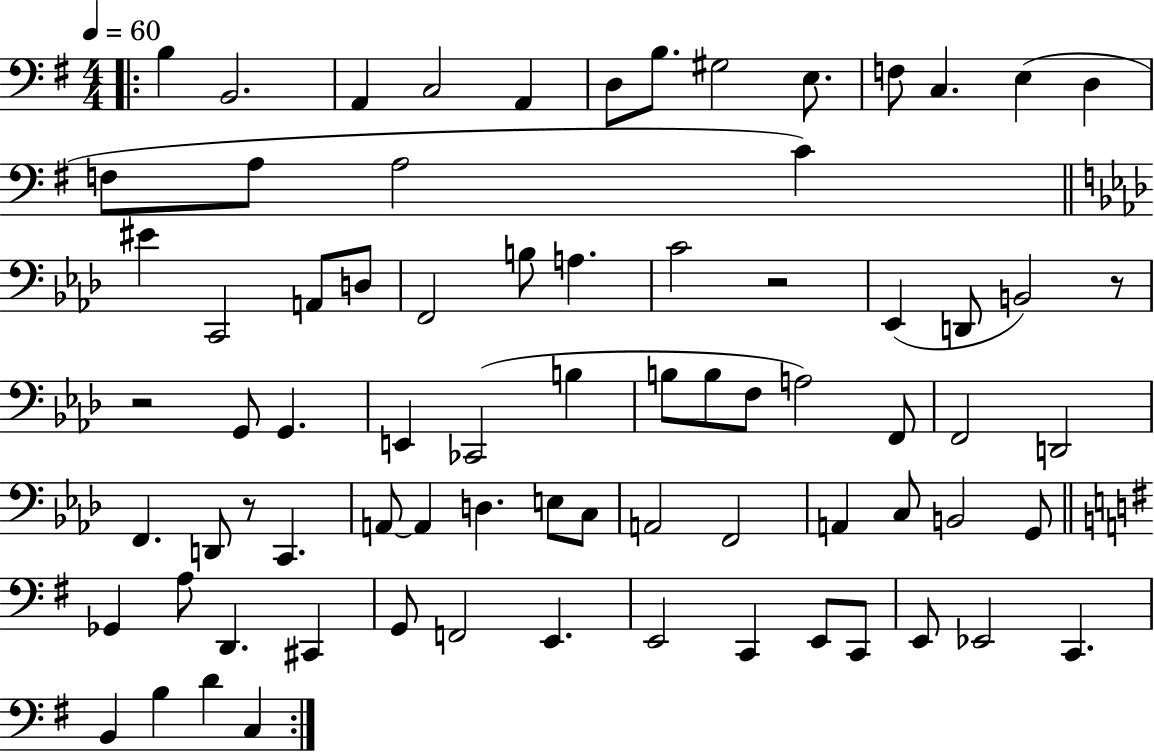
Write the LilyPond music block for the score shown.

{
  \clef bass
  \numericTimeSignature
  \time 4/4
  \key g \major
  \tempo 4 = 60
  \repeat volta 2 { \bar ".|:" b4 b,2. | a,4 c2 a,4 | d8 b8. gis2 e8. | f8 c4. e4( d4 | \break f8 a8 a2 c'4) | \bar "||" \break \key aes \major eis'4 c,2 a,8 d8 | f,2 b8 a4. | c'2 r2 | ees,4( d,8 b,2) r8 | \break r2 g,8 g,4. | e,4 ces,2( b4 | b8 b8 f8 a2) f,8 | f,2 d,2 | \break f,4. d,8 r8 c,4. | a,8~ a,4 d4. e8 c8 | a,2 f,2 | a,4 c8 b,2 g,8 | \break \bar "||" \break \key g \major ges,4 a8 d,4. cis,4 | g,8 f,2 e,4. | e,2 c,4 e,8 c,8 | e,8 ees,2 c,4. | \break b,4 b4 d'4 c4 | }
}